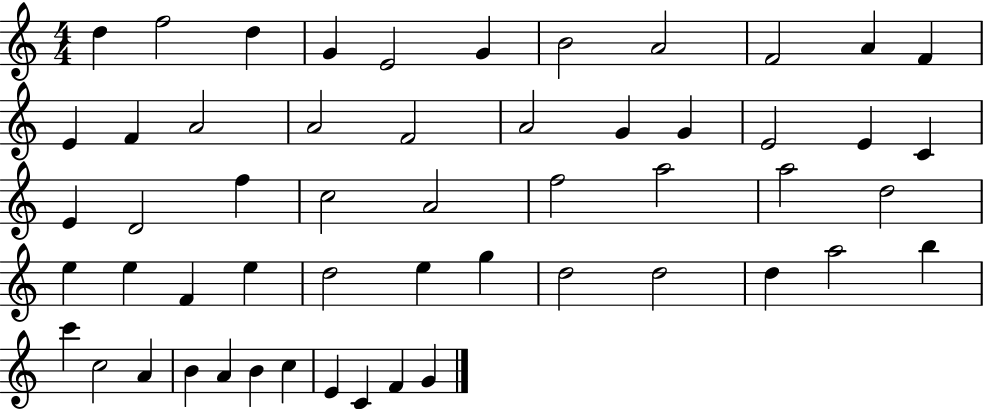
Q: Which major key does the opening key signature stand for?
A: C major